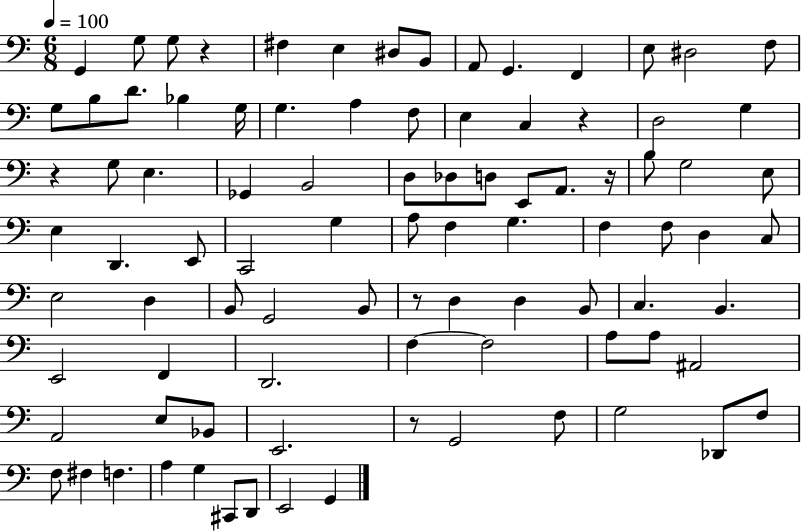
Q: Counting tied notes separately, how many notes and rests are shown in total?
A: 91